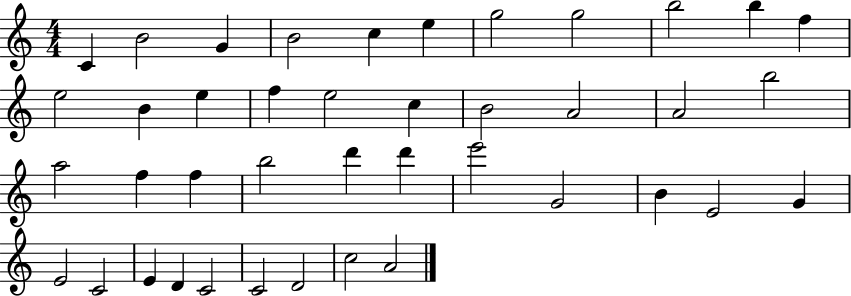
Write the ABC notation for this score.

X:1
T:
M:4/4
L:1/8
K:C
C2 B4 G2 | B4 c2 e2 | g4 g4 | b4 b2 f2 |
e4 B2 e2 | f2 e4 c2 | B4 A4 | A4 b4 |
a4 f2 f2 | b4 d'2 d'2 | e'4 G4 | B2 E4 G2 |
E4 C4 | E2 D2 C4 | C4 D4 | c4 A4 |]